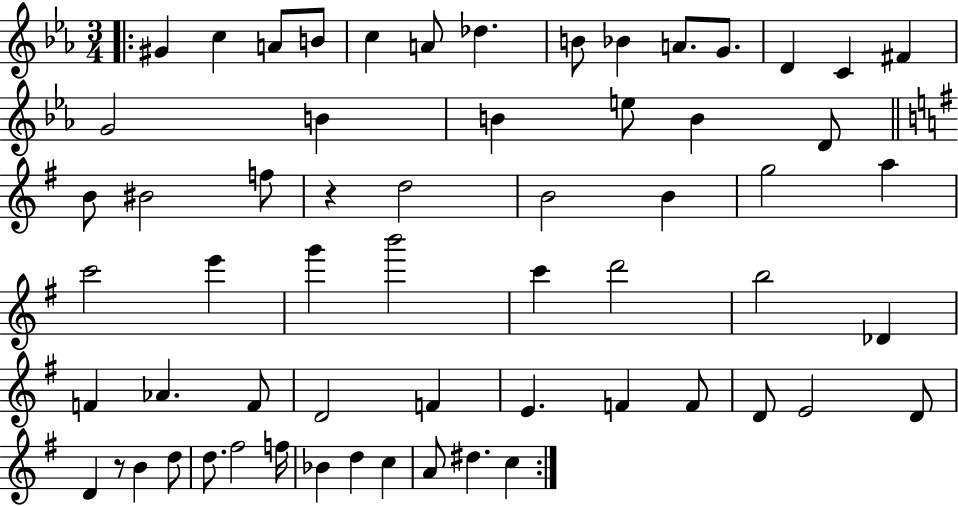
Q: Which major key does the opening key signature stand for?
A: Eb major